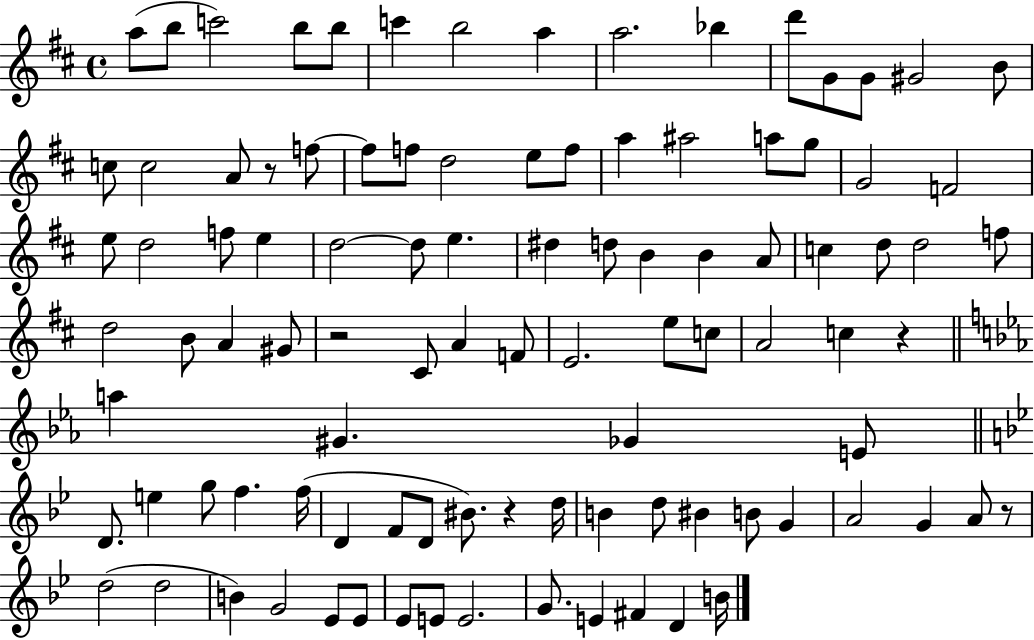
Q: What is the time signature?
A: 4/4